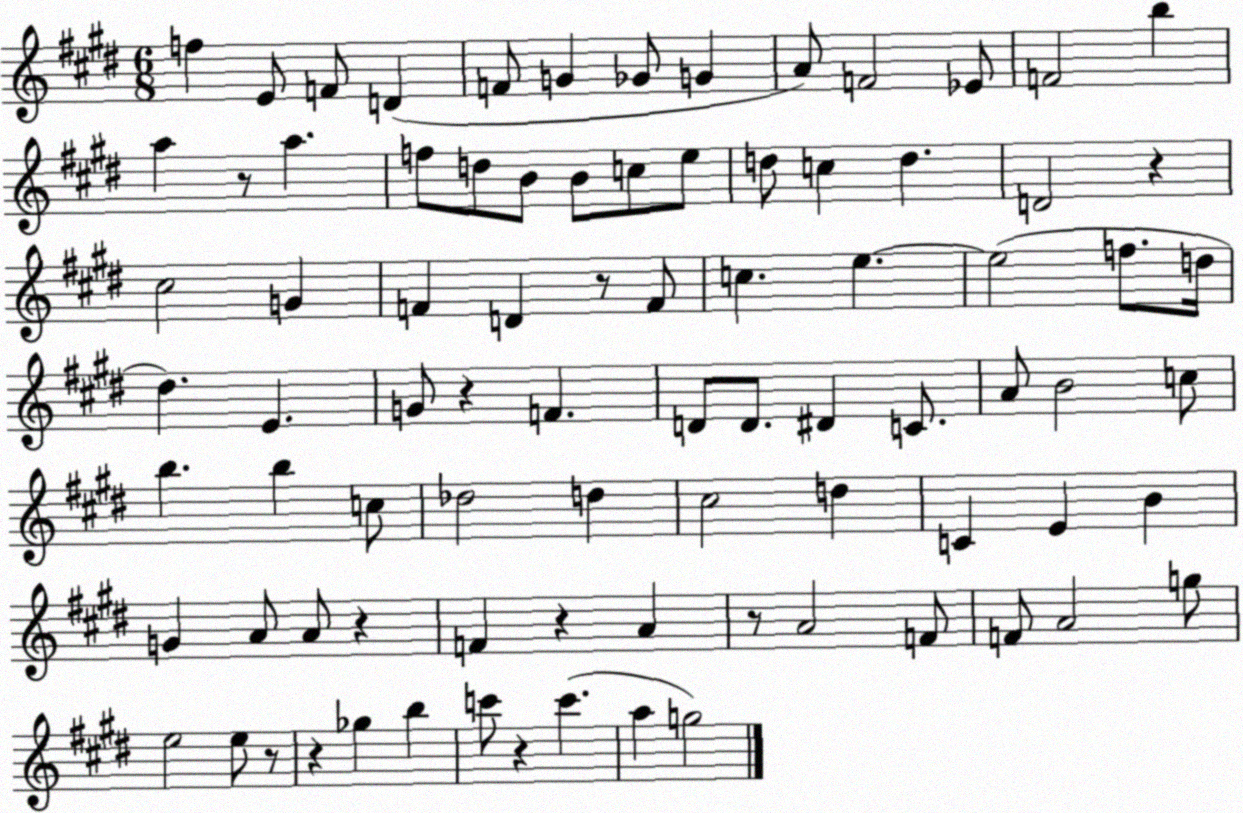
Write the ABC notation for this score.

X:1
T:
M:6/8
L:1/8
K:E
=f2 E =F (=D2 | =F =G2 _G =G2 | A) =F4 _E | =F4 b2 |
a2 z a3 | =f =d B B =c e | =d =c2 =d3 | =D4 z2 |
c4 =G2 | =F2 =D2 z =F | =c3 e3- | (e4 =f3/2 =d/2 |
d3) E3 | =G z2 =F3 | =D =D3/2 ^D2 =C3/2 | A B4 =c |
b3 b2 =c | _d4 =d2 | c4 =d2 | =C2 E2 B2 |
=G2 A A z2 | =F2 z2 A2 | z A4 =F | =F A4 =g |
e4 e z | z2 _g2 b2 | =c' z2 (=c'3 | a2 =g4) |]